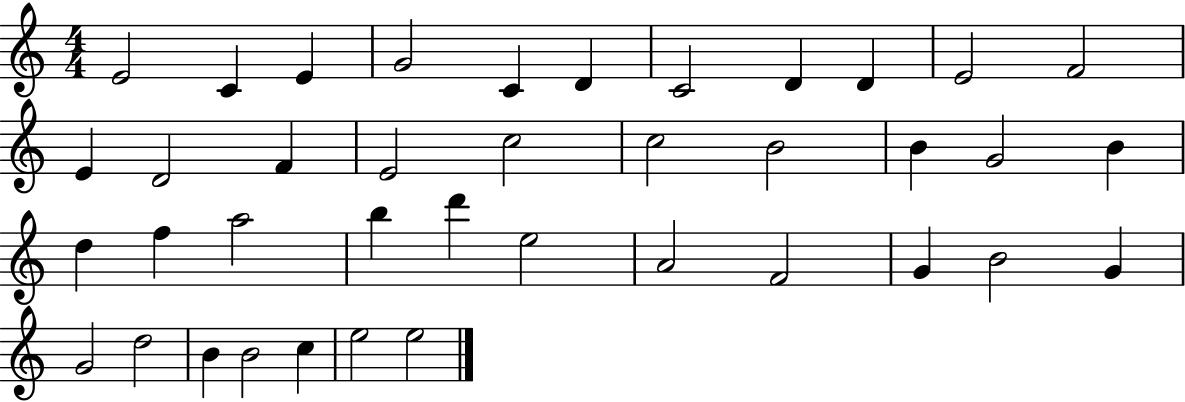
E4/h C4/q E4/q G4/h C4/q D4/q C4/h D4/q D4/q E4/h F4/h E4/q D4/h F4/q E4/h C5/h C5/h B4/h B4/q G4/h B4/q D5/q F5/q A5/h B5/q D6/q E5/h A4/h F4/h G4/q B4/h G4/q G4/h D5/h B4/q B4/h C5/q E5/h E5/h